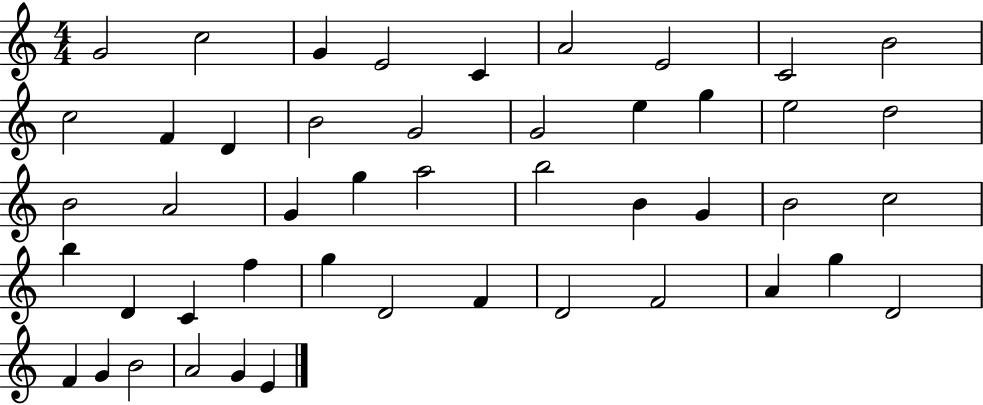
{
  \clef treble
  \numericTimeSignature
  \time 4/4
  \key c \major
  g'2 c''2 | g'4 e'2 c'4 | a'2 e'2 | c'2 b'2 | \break c''2 f'4 d'4 | b'2 g'2 | g'2 e''4 g''4 | e''2 d''2 | \break b'2 a'2 | g'4 g''4 a''2 | b''2 b'4 g'4 | b'2 c''2 | \break b''4 d'4 c'4 f''4 | g''4 d'2 f'4 | d'2 f'2 | a'4 g''4 d'2 | \break f'4 g'4 b'2 | a'2 g'4 e'4 | \bar "|."
}